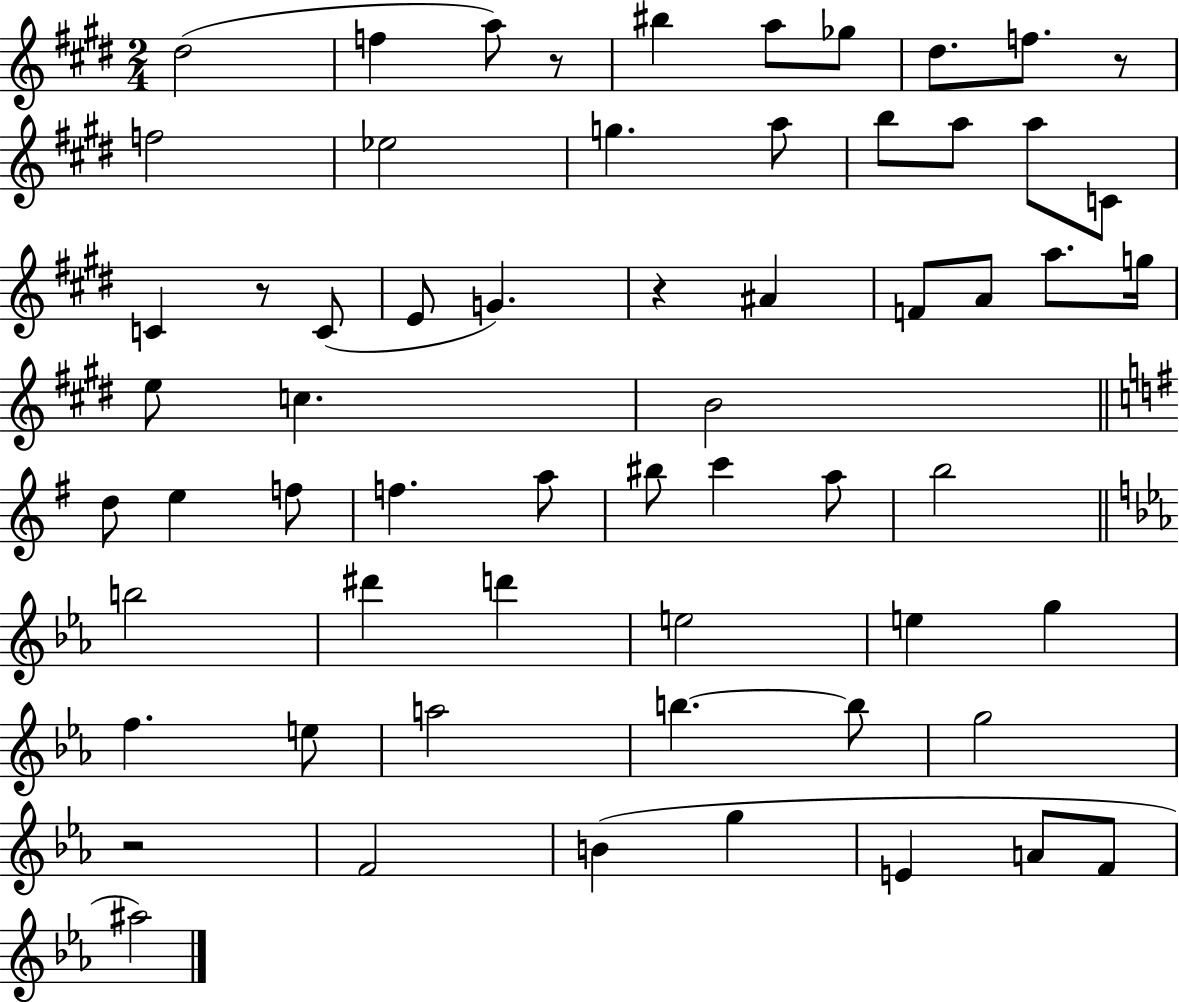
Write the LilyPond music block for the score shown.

{
  \clef treble
  \numericTimeSignature
  \time 2/4
  \key e \major
  dis''2( | f''4 a''8) r8 | bis''4 a''8 ges''8 | dis''8. f''8. r8 | \break f''2 | ees''2 | g''4. a''8 | b''8 a''8 a''8 c'8 | \break c'4 r8 c'8( | e'8 g'4.) | r4 ais'4 | f'8 a'8 a''8. g''16 | \break e''8 c''4. | b'2 | \bar "||" \break \key g \major d''8 e''4 f''8 | f''4. a''8 | bis''8 c'''4 a''8 | b''2 | \break \bar "||" \break \key c \minor b''2 | dis'''4 d'''4 | e''2 | e''4 g''4 | \break f''4. e''8 | a''2 | b''4.~ b''8 | g''2 | \break r2 | f'2 | b'4( g''4 | e'4 a'8 f'8 | \break ais''2) | \bar "|."
}